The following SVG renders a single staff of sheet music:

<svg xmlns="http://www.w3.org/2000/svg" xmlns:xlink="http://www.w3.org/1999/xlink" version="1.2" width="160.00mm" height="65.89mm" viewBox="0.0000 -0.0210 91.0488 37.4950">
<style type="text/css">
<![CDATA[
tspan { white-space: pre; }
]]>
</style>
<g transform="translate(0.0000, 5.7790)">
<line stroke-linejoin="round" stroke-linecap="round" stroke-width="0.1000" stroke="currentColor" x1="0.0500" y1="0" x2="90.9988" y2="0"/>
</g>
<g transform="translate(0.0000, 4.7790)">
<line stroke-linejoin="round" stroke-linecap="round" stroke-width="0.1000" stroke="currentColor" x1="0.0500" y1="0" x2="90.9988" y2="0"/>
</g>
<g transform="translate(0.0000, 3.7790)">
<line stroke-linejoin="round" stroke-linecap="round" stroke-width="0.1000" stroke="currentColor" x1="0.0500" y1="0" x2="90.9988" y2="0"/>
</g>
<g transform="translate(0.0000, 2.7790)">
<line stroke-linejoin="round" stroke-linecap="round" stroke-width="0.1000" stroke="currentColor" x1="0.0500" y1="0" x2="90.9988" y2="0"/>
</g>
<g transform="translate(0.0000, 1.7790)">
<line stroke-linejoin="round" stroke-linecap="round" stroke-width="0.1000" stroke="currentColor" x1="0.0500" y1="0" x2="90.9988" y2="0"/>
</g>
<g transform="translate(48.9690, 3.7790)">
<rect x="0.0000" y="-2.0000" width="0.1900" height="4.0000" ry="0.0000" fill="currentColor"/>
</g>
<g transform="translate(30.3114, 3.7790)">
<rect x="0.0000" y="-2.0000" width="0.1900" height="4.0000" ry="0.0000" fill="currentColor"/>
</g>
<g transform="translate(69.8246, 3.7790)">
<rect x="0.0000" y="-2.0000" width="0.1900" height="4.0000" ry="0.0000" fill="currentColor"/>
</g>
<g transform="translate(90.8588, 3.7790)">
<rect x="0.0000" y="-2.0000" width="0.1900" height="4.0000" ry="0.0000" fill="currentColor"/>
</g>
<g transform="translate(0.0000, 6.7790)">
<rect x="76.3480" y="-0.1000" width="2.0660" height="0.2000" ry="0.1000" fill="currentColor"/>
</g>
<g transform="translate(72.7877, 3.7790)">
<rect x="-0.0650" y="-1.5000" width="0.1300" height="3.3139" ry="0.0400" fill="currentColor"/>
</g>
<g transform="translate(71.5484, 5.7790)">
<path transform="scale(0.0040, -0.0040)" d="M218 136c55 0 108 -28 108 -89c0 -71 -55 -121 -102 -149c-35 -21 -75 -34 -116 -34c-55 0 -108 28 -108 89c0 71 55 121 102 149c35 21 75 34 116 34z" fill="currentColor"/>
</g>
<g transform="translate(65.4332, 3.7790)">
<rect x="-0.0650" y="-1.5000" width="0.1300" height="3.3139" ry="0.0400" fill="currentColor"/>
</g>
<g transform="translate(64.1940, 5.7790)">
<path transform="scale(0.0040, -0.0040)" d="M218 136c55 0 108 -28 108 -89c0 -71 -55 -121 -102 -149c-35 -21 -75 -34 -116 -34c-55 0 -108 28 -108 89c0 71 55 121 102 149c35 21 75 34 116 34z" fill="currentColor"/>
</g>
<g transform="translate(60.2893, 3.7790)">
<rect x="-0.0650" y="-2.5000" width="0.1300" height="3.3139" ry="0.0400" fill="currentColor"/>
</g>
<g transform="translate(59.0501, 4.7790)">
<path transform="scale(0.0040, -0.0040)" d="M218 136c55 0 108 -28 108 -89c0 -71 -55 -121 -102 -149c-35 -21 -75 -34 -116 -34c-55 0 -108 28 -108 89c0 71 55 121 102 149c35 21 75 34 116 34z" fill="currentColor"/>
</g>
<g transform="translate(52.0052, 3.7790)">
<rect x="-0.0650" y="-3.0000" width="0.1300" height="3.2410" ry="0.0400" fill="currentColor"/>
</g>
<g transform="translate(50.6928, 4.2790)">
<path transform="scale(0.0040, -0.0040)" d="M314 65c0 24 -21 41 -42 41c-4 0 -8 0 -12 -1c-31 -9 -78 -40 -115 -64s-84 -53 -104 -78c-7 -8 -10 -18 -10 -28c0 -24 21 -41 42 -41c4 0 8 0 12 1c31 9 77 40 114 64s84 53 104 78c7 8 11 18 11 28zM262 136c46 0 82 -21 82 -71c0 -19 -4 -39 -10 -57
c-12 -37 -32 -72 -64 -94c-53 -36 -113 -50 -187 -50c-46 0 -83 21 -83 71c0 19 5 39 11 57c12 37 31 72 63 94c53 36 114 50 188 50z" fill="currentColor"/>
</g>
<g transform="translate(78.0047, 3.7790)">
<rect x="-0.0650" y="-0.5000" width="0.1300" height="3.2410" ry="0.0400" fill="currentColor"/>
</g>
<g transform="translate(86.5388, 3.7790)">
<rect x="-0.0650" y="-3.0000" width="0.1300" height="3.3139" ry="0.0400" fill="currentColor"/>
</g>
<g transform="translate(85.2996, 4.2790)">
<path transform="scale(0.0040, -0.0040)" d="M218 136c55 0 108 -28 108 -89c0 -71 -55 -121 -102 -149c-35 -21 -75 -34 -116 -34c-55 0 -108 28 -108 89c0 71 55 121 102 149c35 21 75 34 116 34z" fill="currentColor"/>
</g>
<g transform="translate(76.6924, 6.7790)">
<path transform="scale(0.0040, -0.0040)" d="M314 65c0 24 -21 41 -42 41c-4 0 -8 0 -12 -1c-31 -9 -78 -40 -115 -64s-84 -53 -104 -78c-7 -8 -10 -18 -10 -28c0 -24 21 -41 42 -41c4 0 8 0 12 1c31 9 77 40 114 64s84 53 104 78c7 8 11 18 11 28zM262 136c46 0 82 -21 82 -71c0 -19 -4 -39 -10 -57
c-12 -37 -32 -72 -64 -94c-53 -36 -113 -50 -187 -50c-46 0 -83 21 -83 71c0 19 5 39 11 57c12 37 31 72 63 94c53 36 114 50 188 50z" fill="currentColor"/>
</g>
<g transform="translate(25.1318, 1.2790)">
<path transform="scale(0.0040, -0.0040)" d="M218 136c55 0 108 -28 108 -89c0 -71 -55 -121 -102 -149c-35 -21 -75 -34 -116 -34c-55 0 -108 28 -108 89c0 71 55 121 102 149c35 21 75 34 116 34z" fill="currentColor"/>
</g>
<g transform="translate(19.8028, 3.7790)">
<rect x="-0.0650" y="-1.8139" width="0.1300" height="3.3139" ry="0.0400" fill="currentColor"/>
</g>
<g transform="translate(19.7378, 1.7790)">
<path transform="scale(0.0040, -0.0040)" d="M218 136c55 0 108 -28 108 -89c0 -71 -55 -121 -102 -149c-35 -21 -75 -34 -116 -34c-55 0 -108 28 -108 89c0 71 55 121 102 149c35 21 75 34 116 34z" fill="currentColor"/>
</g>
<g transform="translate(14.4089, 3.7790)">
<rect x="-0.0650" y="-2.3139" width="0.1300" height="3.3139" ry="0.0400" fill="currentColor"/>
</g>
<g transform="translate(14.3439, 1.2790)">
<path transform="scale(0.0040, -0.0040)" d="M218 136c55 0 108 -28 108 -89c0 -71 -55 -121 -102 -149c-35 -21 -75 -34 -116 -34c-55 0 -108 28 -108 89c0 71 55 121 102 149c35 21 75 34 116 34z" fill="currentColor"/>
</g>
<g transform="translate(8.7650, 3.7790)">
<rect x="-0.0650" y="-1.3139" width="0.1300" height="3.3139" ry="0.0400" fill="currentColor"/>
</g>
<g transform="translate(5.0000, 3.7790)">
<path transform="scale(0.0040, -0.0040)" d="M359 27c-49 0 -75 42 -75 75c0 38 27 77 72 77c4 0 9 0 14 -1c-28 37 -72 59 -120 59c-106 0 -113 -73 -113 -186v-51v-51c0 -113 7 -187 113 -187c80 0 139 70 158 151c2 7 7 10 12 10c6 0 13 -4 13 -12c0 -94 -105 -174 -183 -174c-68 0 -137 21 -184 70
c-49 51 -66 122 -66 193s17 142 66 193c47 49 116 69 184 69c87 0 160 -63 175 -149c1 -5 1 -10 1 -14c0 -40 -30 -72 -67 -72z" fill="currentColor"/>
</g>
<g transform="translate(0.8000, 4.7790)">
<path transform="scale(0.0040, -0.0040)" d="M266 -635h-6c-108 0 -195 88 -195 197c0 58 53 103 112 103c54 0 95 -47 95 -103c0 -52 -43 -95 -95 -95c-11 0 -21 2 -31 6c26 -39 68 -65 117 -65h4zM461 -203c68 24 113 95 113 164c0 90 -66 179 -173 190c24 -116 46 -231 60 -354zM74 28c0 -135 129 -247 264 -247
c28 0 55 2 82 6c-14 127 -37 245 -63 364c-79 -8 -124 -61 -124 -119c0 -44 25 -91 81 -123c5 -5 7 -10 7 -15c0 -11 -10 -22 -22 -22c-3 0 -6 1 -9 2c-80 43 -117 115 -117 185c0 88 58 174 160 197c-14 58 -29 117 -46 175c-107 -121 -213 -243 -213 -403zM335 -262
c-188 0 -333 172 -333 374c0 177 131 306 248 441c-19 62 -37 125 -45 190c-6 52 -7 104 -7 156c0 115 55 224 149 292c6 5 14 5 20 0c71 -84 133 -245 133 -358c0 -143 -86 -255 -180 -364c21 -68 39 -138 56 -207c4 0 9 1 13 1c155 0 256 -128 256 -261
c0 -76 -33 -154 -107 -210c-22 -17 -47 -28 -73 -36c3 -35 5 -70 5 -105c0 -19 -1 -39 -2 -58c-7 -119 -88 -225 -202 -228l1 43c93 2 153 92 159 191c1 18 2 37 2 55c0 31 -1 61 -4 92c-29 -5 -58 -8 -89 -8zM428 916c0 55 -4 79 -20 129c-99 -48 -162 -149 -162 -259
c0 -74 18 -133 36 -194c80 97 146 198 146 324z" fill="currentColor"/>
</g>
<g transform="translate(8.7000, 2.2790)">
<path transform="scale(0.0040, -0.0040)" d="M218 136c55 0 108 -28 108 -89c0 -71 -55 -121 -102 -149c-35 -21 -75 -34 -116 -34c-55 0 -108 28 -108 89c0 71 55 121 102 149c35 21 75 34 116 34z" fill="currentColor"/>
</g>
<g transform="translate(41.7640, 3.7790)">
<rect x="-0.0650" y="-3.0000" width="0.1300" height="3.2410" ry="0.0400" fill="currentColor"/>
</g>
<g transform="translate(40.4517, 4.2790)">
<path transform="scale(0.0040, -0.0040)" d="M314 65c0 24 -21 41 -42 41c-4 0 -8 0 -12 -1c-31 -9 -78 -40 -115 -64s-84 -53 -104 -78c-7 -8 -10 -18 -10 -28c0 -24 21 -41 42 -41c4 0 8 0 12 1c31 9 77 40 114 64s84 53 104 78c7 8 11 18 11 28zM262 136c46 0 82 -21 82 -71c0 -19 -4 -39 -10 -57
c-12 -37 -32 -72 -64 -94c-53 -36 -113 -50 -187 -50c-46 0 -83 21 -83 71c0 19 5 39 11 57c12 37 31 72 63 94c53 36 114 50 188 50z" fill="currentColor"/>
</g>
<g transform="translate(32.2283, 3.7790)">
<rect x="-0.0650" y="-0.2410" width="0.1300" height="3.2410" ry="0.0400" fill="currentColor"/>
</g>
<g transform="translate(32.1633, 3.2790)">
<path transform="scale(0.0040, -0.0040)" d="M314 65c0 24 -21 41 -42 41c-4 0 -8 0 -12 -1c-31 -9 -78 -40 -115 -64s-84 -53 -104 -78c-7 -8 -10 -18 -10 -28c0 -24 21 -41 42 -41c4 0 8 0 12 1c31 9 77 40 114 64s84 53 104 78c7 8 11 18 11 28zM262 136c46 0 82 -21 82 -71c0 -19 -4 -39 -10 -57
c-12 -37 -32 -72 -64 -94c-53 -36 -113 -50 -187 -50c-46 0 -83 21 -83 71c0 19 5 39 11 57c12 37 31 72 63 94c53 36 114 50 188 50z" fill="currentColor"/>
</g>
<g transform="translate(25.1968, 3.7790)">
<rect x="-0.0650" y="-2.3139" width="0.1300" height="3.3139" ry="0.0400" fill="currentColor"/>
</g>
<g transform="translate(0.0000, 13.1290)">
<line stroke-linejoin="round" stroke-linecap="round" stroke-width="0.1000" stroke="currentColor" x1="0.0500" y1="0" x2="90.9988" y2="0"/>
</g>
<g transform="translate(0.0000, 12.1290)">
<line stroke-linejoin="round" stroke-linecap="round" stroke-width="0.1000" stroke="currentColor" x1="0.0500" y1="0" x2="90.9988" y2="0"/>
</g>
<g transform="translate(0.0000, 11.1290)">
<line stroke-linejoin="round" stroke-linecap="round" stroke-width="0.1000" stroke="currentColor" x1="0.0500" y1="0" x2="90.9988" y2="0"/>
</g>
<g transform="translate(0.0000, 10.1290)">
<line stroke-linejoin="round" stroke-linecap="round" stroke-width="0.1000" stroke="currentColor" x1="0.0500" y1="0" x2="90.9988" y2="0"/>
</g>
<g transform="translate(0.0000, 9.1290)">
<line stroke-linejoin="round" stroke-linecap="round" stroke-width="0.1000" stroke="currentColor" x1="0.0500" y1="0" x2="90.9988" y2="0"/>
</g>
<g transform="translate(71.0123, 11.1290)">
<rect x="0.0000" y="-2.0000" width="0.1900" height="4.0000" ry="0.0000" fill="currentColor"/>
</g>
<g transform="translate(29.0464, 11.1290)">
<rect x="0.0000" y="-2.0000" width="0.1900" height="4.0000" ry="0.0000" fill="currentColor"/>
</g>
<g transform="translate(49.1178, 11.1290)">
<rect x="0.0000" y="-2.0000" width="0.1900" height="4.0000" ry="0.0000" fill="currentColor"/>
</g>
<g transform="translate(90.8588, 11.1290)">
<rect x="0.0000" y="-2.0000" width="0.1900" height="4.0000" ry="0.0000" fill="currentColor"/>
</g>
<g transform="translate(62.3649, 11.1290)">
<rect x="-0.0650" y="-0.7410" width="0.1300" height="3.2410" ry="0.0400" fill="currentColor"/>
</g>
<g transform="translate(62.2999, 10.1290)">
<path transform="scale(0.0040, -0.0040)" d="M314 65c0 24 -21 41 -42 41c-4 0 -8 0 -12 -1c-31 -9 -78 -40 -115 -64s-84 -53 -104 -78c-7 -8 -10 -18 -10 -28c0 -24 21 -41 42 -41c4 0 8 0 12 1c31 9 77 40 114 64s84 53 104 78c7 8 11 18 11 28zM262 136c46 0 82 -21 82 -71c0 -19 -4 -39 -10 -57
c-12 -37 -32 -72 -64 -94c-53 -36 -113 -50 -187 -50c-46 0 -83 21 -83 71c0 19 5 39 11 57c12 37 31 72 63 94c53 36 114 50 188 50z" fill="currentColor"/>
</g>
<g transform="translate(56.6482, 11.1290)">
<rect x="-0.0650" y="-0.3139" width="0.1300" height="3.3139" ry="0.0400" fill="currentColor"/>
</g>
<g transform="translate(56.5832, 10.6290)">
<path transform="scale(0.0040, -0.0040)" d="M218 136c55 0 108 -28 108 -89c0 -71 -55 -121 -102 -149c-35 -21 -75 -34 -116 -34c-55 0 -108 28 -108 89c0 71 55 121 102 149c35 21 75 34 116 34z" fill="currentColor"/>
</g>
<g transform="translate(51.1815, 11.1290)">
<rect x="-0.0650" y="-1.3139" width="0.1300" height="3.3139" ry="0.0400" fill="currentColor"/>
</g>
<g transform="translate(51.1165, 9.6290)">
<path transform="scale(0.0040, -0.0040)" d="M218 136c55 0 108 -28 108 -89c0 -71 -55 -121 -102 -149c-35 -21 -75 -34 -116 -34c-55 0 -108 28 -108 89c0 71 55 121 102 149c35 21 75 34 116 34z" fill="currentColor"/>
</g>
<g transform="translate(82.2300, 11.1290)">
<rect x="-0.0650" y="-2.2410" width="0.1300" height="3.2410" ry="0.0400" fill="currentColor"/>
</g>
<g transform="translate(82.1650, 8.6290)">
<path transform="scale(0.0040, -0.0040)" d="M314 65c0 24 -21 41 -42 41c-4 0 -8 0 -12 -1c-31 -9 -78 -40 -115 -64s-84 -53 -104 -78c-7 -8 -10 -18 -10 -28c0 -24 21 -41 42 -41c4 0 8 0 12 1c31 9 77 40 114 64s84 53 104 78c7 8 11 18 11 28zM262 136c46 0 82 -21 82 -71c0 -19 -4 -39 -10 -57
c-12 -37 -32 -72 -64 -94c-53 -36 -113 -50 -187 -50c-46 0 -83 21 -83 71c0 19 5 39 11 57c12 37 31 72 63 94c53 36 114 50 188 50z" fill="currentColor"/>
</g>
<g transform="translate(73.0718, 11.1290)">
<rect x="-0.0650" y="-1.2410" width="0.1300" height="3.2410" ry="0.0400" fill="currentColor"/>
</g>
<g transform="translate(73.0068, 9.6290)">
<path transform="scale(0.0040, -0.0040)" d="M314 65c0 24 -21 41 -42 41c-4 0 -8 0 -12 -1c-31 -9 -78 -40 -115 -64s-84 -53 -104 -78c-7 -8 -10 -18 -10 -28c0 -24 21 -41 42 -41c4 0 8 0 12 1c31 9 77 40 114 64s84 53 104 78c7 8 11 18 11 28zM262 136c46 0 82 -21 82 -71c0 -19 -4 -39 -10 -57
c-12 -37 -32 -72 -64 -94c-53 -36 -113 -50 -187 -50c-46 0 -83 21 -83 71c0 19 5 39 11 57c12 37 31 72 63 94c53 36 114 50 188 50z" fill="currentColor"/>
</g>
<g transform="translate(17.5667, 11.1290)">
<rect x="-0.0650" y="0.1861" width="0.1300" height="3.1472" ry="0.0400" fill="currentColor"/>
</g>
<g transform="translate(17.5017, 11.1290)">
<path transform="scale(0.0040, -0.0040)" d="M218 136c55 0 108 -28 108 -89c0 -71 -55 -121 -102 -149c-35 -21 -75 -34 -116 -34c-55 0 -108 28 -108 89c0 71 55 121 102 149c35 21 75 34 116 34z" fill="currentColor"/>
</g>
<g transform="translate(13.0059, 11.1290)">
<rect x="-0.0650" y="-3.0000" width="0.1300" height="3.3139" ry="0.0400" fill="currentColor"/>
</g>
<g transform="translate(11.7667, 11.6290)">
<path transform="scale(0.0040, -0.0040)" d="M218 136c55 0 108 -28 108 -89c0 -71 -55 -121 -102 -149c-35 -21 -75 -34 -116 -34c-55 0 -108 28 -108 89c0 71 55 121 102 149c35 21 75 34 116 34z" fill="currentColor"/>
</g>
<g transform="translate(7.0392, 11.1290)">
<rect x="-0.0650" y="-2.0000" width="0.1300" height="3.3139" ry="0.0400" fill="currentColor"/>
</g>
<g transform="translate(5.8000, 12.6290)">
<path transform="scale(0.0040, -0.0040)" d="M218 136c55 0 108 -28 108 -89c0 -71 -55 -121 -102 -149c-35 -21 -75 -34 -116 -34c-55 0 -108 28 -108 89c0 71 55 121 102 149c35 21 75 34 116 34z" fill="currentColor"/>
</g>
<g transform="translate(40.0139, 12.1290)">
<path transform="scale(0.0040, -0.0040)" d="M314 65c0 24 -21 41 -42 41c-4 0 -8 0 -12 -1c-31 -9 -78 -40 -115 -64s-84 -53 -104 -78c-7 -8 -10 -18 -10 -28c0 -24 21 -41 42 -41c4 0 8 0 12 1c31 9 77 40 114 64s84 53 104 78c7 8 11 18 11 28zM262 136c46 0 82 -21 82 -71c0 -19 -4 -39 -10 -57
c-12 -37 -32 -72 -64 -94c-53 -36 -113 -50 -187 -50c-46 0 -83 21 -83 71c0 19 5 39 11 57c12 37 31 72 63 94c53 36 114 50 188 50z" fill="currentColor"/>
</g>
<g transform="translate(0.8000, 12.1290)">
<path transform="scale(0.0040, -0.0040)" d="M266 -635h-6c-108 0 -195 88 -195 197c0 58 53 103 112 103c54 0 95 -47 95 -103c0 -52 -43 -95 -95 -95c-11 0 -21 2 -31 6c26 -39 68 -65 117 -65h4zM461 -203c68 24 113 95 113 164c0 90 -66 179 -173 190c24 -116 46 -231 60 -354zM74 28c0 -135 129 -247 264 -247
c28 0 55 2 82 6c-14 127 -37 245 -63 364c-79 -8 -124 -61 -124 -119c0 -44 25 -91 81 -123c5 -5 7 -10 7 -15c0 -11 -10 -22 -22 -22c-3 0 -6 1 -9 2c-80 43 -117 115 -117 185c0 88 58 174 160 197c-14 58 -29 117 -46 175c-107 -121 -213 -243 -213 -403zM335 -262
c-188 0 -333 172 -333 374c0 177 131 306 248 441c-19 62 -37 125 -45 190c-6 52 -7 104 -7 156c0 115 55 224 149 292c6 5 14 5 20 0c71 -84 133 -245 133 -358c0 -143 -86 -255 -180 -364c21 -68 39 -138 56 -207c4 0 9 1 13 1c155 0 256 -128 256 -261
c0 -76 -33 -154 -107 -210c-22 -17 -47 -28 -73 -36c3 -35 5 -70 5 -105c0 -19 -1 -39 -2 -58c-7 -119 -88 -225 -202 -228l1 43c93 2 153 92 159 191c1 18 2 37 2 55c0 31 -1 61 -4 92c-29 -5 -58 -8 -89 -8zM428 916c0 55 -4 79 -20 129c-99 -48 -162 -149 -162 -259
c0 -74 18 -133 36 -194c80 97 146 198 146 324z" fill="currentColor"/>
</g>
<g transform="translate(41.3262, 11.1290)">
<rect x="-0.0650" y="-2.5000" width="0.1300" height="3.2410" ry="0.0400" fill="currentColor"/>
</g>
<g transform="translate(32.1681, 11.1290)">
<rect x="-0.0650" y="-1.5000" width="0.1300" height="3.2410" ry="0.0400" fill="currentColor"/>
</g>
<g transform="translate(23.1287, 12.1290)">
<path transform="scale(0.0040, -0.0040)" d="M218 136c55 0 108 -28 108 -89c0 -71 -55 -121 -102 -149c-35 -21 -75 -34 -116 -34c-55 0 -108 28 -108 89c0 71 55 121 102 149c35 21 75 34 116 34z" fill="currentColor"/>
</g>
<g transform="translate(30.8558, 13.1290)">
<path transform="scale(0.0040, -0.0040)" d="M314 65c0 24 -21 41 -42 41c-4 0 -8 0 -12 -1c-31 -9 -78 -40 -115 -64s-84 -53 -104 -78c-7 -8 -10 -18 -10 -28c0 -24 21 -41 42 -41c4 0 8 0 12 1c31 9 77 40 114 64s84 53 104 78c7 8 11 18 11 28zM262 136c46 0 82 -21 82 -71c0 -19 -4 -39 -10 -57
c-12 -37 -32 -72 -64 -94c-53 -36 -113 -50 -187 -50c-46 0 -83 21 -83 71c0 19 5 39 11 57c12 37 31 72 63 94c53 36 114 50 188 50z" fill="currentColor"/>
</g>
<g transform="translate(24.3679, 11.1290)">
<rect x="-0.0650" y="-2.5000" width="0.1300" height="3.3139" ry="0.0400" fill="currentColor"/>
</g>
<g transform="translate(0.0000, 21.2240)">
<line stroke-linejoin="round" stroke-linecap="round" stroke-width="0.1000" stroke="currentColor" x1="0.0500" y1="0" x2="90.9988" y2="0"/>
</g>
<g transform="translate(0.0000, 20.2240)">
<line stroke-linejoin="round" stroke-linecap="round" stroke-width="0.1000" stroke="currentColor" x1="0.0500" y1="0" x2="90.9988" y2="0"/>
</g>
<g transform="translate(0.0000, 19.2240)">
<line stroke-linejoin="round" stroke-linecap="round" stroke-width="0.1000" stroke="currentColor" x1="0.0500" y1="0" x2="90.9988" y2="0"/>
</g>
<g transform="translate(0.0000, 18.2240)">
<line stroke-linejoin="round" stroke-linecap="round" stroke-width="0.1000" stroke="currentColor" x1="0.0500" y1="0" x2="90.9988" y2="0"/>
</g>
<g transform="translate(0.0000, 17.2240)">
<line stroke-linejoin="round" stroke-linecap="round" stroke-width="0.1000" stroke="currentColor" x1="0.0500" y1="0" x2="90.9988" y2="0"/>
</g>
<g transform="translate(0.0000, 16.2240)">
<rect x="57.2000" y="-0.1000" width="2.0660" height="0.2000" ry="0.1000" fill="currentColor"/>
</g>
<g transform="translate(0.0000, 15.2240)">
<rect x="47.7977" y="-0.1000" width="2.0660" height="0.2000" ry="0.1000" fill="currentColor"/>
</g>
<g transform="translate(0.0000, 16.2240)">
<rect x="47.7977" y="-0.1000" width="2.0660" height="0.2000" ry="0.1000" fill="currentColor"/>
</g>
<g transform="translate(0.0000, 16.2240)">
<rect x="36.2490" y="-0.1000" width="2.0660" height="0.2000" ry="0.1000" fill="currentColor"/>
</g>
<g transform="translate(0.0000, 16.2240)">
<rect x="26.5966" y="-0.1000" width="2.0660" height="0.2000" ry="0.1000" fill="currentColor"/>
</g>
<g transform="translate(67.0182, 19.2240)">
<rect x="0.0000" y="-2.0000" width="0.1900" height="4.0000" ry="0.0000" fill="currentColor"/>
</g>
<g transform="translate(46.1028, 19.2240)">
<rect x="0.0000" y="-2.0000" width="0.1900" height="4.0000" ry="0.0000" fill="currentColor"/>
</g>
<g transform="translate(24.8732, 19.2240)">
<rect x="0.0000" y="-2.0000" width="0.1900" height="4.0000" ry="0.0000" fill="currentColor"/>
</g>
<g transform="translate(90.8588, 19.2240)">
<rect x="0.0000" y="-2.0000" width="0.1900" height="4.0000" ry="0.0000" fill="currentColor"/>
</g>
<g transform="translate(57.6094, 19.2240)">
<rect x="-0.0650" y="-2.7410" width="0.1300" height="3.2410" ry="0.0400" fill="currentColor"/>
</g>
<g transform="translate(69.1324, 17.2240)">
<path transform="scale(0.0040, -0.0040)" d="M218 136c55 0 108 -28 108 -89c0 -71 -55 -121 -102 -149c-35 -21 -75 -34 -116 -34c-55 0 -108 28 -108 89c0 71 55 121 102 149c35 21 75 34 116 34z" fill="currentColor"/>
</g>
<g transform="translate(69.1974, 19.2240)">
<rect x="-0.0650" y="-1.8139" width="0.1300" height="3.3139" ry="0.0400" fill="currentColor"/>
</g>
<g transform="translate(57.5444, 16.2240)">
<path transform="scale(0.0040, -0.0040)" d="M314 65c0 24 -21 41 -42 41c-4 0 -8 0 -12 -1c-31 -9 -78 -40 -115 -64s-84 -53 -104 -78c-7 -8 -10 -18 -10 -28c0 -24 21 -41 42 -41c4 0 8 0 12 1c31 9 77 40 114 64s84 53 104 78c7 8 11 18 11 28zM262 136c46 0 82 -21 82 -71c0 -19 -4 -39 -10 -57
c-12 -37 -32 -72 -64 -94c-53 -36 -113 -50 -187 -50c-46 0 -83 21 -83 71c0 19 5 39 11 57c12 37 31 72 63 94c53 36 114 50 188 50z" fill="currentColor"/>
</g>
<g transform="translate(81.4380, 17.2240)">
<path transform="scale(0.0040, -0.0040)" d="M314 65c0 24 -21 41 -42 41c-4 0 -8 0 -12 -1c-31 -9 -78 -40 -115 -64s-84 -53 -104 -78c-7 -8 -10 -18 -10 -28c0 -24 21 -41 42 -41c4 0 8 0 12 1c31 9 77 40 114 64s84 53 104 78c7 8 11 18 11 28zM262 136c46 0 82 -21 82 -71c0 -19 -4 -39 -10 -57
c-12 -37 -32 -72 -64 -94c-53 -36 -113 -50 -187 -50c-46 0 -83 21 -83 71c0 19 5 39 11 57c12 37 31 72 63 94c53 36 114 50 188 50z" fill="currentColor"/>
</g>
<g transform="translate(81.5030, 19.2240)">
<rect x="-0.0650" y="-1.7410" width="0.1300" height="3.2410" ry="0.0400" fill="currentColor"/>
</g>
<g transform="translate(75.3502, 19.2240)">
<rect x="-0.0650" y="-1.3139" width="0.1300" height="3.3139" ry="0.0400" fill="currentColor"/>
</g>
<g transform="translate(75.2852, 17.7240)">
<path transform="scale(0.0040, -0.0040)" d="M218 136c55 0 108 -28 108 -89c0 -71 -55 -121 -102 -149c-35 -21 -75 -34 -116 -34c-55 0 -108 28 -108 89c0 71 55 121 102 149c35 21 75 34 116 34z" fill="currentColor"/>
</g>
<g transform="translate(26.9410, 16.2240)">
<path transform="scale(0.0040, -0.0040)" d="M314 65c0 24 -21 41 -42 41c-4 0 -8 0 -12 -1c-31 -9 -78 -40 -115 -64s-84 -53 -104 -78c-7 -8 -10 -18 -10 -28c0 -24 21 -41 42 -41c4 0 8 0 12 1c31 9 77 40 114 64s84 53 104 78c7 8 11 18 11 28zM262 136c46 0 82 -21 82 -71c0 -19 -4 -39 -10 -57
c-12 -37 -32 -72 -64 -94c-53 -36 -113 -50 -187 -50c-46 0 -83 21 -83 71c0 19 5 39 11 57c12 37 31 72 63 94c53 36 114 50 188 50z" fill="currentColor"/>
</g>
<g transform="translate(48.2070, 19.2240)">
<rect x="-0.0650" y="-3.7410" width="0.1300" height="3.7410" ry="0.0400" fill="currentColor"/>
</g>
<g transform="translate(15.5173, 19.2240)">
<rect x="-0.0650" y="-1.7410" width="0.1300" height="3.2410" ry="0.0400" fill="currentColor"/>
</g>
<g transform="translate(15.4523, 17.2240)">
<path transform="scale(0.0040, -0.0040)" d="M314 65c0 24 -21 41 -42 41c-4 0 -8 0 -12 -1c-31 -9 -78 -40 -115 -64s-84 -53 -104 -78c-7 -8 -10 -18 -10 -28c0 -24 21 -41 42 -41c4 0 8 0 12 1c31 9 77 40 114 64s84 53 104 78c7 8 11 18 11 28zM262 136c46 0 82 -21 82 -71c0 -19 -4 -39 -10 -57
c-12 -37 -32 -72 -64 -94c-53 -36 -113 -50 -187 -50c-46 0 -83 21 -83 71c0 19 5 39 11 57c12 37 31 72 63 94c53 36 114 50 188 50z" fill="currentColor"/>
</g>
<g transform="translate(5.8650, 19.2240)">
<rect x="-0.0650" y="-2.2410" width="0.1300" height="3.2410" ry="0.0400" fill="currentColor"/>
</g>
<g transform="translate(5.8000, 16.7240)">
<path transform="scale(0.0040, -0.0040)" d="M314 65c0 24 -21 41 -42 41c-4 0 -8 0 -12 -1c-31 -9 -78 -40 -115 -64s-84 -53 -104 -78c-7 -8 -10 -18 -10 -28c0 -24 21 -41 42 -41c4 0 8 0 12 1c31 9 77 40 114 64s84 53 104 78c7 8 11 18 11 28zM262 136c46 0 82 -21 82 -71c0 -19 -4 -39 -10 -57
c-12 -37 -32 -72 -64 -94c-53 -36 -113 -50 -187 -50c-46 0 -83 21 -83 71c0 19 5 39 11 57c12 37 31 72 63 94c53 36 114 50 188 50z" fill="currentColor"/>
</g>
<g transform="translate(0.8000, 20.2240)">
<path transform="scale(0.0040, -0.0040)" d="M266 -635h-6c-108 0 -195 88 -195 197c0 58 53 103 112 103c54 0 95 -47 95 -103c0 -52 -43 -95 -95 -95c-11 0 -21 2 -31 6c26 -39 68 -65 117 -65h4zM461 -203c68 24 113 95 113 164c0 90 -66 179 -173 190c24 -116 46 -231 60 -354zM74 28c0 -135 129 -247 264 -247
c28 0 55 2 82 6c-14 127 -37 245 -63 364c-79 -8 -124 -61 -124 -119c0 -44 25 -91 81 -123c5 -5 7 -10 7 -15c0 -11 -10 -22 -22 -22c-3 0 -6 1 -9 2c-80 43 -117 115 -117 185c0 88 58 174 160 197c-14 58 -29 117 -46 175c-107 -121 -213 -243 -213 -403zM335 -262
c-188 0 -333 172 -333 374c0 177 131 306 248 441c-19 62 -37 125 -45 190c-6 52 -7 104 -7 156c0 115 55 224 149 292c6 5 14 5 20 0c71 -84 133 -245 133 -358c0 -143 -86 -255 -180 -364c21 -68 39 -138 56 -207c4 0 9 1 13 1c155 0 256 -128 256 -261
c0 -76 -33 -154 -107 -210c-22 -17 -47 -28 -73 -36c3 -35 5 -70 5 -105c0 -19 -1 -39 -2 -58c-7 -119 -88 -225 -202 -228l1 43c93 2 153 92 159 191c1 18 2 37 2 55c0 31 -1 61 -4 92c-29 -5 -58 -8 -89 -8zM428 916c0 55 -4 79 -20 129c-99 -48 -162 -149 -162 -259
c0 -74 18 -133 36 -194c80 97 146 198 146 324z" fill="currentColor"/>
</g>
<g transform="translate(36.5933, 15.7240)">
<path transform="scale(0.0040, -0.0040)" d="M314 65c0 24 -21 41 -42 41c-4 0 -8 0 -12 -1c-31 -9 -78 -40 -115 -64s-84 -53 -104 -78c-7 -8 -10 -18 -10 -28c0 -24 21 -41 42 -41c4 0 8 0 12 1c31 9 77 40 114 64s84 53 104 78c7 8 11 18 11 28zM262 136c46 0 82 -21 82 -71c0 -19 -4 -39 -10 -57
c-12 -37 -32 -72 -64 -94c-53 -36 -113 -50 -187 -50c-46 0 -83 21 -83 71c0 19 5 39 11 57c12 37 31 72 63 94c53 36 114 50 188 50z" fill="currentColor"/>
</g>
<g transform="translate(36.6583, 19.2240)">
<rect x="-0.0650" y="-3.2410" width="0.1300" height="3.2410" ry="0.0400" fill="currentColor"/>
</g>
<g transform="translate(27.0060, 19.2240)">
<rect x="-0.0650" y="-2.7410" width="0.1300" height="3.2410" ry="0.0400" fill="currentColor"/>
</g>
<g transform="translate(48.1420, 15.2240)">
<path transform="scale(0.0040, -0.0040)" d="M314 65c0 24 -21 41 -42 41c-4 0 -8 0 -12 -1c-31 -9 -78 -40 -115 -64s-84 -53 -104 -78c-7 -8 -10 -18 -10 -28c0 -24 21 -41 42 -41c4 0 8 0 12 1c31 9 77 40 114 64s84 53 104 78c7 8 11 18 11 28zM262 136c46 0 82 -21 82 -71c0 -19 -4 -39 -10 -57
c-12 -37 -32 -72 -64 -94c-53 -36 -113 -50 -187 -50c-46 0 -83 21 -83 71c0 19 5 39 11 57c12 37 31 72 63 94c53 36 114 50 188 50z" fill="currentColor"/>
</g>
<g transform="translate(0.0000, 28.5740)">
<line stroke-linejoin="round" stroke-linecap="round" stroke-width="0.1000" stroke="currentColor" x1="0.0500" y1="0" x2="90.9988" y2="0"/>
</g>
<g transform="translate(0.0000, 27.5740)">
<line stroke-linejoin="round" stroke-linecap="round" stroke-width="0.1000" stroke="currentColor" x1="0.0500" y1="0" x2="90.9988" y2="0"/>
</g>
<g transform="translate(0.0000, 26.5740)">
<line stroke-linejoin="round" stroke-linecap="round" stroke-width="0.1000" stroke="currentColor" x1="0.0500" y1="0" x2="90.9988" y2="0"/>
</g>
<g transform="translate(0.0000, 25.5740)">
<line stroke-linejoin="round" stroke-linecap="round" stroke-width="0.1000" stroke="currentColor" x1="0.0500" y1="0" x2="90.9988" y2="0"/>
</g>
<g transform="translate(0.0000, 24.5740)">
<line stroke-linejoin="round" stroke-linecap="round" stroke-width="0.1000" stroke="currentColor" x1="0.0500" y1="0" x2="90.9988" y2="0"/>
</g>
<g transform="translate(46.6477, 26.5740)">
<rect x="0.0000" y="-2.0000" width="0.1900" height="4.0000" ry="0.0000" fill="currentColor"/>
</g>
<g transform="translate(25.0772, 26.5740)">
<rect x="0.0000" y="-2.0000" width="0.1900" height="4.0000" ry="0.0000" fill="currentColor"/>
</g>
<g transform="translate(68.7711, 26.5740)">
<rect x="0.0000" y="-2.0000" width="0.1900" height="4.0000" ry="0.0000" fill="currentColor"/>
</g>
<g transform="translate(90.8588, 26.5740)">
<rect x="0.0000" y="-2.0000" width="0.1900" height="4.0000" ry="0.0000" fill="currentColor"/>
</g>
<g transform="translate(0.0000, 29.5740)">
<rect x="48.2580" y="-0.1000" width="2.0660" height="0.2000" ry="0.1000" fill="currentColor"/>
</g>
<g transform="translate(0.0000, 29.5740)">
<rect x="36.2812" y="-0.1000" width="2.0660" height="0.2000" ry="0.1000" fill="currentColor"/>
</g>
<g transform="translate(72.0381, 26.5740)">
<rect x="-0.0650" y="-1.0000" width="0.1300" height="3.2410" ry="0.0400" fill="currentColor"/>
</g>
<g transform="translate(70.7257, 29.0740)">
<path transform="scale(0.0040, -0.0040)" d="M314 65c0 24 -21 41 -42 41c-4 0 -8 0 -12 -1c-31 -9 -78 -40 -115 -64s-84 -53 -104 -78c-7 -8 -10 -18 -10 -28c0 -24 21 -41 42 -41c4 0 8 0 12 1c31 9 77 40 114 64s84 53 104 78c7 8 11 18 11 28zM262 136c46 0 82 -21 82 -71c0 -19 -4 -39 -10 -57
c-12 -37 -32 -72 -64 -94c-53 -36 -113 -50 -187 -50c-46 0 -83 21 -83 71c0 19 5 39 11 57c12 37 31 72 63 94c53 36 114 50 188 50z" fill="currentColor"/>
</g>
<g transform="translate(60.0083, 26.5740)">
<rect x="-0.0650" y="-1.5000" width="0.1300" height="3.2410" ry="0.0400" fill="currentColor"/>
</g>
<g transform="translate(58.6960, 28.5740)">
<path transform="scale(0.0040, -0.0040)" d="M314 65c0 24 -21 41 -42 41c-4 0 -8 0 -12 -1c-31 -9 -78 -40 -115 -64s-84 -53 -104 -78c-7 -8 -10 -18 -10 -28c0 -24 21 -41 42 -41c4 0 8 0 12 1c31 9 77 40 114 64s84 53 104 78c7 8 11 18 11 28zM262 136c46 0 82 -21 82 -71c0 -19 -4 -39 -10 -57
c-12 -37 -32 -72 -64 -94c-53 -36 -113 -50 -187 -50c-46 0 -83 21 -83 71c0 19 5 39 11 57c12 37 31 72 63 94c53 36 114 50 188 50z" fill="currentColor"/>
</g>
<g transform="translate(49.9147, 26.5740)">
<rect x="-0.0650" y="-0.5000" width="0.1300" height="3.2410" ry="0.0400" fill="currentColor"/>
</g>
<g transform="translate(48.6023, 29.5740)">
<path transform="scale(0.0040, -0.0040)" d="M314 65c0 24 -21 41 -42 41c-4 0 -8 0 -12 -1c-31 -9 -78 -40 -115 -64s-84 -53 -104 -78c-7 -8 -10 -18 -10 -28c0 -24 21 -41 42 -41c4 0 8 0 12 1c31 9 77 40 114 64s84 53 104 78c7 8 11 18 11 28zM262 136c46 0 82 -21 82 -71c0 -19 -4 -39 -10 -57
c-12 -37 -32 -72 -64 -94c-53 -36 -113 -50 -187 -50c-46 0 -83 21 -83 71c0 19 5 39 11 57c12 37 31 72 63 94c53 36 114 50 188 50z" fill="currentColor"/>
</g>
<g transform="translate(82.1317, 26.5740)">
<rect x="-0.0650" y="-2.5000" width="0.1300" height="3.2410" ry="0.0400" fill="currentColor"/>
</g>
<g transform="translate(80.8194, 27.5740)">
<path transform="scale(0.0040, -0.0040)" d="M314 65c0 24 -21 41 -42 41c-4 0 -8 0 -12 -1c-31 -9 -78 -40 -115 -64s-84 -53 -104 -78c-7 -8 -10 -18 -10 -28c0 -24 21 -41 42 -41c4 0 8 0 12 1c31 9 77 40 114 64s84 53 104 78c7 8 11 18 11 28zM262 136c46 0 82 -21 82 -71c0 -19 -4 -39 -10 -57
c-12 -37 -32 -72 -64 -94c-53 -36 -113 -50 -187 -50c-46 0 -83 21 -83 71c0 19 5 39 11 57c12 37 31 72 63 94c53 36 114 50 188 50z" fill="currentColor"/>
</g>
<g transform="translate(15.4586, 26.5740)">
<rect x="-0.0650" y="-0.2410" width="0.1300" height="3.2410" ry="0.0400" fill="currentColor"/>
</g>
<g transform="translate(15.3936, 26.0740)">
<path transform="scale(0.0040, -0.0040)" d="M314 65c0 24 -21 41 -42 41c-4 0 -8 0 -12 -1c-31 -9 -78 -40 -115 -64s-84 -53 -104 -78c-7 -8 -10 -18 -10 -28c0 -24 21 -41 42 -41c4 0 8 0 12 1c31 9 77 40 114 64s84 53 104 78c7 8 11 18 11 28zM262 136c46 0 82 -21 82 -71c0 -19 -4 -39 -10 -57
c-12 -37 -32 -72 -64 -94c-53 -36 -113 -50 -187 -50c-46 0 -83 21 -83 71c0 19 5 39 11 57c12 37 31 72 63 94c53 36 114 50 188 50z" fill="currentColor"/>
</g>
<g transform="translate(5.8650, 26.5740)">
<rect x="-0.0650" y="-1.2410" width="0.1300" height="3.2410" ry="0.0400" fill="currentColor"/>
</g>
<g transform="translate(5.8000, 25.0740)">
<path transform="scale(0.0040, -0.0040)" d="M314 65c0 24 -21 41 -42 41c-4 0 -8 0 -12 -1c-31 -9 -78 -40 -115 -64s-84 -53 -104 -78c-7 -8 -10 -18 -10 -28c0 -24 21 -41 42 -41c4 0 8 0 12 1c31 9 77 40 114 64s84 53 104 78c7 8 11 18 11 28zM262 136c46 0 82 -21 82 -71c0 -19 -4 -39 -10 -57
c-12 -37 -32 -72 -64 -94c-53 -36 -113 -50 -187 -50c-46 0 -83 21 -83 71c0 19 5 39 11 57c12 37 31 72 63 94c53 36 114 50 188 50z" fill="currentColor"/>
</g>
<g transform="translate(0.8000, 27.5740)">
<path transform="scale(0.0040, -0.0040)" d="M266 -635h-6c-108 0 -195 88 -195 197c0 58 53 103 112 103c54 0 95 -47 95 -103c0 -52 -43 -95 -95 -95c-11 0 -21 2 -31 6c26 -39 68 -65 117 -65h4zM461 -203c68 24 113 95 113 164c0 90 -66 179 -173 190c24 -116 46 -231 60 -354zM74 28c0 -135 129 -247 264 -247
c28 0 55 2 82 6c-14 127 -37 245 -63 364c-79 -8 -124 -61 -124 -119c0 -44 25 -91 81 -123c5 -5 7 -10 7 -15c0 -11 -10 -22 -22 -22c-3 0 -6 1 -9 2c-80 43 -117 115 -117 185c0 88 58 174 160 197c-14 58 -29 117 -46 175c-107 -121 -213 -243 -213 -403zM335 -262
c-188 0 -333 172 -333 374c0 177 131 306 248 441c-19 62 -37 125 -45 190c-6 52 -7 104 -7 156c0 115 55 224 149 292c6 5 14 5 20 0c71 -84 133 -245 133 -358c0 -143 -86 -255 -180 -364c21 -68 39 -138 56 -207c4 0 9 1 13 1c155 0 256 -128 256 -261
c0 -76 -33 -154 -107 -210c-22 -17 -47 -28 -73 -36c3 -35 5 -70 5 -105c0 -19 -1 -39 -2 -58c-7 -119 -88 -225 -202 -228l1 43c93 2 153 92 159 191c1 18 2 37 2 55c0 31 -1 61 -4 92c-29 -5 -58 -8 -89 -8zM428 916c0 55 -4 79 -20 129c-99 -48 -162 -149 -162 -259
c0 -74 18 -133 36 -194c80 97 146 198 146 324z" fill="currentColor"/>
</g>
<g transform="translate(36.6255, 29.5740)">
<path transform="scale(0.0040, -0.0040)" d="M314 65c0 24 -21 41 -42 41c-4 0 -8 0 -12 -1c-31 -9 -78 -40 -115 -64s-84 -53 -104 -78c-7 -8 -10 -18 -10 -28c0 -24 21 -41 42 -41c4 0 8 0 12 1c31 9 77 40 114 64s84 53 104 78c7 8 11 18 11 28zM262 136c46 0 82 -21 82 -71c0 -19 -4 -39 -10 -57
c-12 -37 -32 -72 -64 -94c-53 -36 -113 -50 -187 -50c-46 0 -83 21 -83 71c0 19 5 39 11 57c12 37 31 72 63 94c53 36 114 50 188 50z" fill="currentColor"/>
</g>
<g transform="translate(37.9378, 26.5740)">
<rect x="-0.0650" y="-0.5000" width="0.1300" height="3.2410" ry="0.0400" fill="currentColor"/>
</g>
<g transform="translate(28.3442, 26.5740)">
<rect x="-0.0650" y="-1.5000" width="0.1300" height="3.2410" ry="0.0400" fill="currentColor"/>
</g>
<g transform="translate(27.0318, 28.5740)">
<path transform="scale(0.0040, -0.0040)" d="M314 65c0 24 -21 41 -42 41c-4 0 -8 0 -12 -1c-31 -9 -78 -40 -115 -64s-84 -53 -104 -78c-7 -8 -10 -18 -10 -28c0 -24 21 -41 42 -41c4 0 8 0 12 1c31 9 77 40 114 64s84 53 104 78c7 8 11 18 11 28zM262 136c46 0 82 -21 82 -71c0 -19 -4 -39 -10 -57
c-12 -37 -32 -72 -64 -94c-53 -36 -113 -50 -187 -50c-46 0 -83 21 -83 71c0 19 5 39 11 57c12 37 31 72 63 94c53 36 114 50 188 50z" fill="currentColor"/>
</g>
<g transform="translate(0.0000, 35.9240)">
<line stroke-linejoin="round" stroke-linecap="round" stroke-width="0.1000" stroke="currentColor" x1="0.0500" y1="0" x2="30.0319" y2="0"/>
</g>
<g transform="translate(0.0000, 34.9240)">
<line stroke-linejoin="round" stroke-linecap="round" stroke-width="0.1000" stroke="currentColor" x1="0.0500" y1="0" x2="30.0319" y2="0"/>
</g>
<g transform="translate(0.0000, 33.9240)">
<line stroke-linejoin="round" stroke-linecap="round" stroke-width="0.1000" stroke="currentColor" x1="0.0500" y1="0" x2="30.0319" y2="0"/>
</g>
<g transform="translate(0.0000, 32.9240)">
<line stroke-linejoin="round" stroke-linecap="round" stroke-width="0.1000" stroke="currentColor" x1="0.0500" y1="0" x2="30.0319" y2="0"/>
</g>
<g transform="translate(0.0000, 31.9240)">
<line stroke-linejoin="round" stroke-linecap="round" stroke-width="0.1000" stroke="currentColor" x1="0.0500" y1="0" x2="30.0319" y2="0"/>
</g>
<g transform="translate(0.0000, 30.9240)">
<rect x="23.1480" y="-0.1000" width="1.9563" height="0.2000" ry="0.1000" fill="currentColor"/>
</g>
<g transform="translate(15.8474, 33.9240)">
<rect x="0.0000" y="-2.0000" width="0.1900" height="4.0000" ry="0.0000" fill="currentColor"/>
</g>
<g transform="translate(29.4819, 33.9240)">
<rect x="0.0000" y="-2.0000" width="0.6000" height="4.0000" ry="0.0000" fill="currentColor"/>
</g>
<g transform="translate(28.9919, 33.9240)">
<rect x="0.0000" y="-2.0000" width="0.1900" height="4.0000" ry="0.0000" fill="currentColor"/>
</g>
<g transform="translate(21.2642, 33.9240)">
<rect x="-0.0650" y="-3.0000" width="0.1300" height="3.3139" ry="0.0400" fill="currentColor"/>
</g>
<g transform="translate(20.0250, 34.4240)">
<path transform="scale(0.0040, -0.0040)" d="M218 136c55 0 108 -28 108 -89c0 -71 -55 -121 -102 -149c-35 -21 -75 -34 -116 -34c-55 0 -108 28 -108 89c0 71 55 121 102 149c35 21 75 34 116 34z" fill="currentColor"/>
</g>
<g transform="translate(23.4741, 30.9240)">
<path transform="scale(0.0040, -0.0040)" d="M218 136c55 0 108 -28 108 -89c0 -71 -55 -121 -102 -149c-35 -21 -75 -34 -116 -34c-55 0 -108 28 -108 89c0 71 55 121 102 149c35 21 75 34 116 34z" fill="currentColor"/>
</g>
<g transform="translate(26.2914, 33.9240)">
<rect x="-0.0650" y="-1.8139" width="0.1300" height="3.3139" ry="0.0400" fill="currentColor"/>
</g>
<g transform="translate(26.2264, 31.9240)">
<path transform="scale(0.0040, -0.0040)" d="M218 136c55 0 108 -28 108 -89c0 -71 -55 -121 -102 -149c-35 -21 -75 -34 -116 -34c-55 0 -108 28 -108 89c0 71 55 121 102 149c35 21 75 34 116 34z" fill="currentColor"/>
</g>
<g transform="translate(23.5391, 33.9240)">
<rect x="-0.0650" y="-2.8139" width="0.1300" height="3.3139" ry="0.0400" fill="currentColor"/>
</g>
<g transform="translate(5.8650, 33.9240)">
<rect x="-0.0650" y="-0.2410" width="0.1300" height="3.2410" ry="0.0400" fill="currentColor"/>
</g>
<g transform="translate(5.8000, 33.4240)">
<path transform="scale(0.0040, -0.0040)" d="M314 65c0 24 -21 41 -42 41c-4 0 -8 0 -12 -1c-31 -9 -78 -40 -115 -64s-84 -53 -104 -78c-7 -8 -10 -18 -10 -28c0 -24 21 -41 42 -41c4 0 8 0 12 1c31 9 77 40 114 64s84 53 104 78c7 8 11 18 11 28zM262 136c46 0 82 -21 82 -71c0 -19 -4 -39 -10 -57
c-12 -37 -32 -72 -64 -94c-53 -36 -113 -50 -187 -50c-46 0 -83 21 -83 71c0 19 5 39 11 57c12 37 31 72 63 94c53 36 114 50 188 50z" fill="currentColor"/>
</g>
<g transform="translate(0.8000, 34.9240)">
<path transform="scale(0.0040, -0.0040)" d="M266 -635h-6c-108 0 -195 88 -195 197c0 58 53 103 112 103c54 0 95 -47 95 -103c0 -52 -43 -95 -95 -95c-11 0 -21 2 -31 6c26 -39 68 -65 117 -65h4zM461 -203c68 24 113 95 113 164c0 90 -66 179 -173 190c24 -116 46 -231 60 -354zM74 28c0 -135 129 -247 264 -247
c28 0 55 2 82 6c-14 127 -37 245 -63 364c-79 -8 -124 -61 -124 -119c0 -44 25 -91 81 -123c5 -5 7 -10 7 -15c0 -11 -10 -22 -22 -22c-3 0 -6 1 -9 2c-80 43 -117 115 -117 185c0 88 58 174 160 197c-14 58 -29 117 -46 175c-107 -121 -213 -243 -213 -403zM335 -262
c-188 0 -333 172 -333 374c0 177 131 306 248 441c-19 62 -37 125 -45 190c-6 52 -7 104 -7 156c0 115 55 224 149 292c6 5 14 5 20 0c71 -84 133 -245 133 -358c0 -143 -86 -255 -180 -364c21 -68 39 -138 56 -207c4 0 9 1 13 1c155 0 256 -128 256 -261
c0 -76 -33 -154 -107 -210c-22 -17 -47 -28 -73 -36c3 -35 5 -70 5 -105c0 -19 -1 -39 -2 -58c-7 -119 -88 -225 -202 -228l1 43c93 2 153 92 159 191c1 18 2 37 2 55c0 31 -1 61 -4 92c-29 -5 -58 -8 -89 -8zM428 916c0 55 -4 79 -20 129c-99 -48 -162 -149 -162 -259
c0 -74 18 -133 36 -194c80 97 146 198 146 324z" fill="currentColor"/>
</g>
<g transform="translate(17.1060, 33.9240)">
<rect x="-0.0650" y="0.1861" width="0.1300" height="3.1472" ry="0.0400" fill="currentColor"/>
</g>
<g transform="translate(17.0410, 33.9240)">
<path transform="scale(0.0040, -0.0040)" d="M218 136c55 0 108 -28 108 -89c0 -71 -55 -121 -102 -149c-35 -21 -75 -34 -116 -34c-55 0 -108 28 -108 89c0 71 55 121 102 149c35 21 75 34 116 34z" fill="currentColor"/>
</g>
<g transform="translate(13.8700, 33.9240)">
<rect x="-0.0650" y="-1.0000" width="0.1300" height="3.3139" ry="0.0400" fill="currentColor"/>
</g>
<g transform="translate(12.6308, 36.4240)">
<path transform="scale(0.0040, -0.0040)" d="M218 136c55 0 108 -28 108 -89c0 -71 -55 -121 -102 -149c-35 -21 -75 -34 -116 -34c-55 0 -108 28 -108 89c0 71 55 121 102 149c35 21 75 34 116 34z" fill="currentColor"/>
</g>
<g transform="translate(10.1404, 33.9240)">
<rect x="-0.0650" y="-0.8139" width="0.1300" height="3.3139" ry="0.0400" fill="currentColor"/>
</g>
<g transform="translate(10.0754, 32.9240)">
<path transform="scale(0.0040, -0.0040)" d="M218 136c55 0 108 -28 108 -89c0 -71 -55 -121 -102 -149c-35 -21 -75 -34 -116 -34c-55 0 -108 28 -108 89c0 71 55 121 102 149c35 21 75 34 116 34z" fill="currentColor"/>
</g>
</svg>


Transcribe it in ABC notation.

X:1
T:
M:C
L:1/8
K:C
e2 g2 f2 g2 | c4 A4 | A4 G2 E2 | E2 C4 A2 |
F2 A2 B2 G2 | E4 G4 | e2 c2 d4 | e4 g4 |
g4 f4 | a4 b4 | c'4 a4 | f2 e2 f4 |
e4 c4 | E4 C4 | C4 E4 | D4 G4 |
c4 d2 D2 | B2 A2 a2 f2 |]